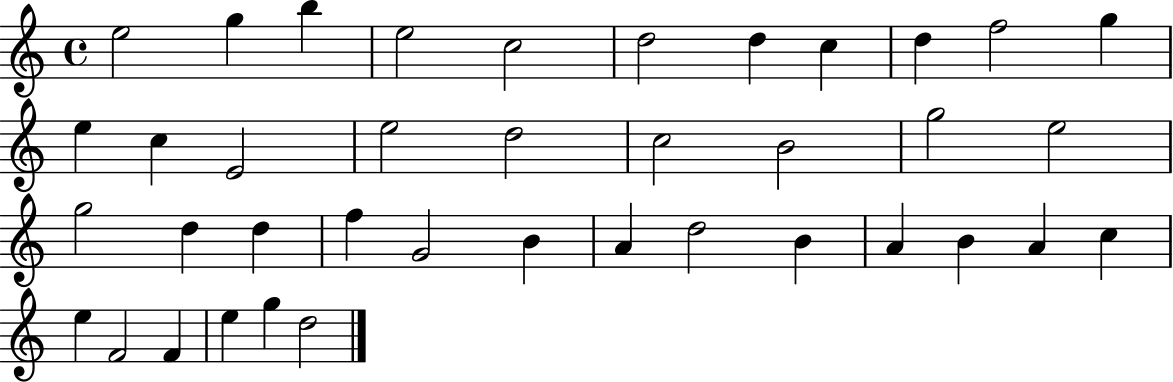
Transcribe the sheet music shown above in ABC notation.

X:1
T:
M:C
L:1/8
K:C
e4 g2 b2 | e4 c4 | d4 d2 c2 | d2 f4 g2 |
e2 c2 E4 | e4 d4 | c4 B4 | g4 e4 |
g4 d2 d2 | f2 G4 B2 | A2 d4 B2 | A2 B2 A2 c2 |
e2 F4 F2 | e2 g2 d4 |]